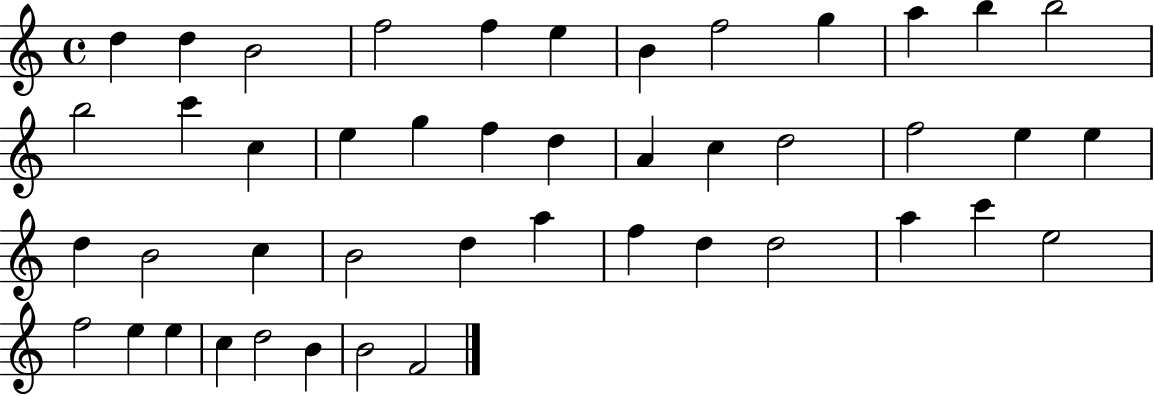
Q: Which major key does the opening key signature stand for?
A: C major